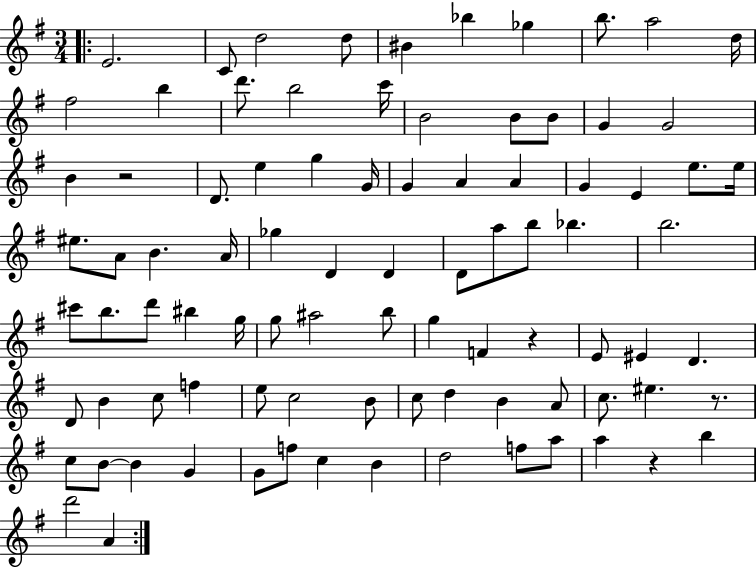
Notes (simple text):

E4/h. C4/e D5/h D5/e B#4/q Bb5/q Gb5/q B5/e. A5/h D5/s F#5/h B5/q D6/e. B5/h C6/s B4/h B4/e B4/e G4/q G4/h B4/q R/h D4/e. E5/q G5/q G4/s G4/q A4/q A4/q G4/q E4/q E5/e. E5/s E#5/e. A4/e B4/q. A4/s Gb5/q D4/q D4/q D4/e A5/e B5/e Bb5/q. B5/h. C#6/e B5/e. D6/e B#5/q G5/s G5/e A#5/h B5/e G5/q F4/q R/q E4/e E#4/q D4/q. D4/e B4/q C5/e F5/q E5/e C5/h B4/e C5/e D5/q B4/q A4/e C5/e. E#5/q. R/e. C5/e B4/e B4/q G4/q G4/e F5/e C5/q B4/q D5/h F5/e A5/e A5/q R/q B5/q D6/h A4/q